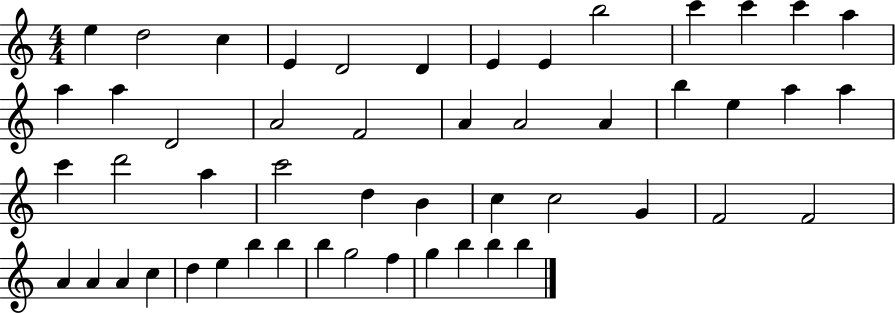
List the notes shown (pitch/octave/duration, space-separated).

E5/q D5/h C5/q E4/q D4/h D4/q E4/q E4/q B5/h C6/q C6/q C6/q A5/q A5/q A5/q D4/h A4/h F4/h A4/q A4/h A4/q B5/q E5/q A5/q A5/q C6/q D6/h A5/q C6/h D5/q B4/q C5/q C5/h G4/q F4/h F4/h A4/q A4/q A4/q C5/q D5/q E5/q B5/q B5/q B5/q G5/h F5/q G5/q B5/q B5/q B5/q